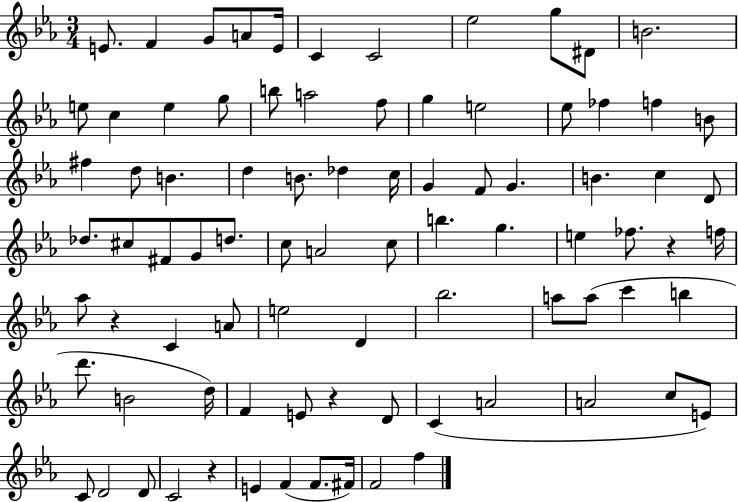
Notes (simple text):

E4/e. F4/q G4/e A4/e E4/s C4/q C4/h Eb5/h G5/e D#4/e B4/h. E5/e C5/q E5/q G5/e B5/e A5/h F5/e G5/q E5/h Eb5/e Fb5/q F5/q B4/e F#5/q D5/e B4/q. D5/q B4/e. Db5/q C5/s G4/q F4/e G4/q. B4/q. C5/q D4/e Db5/e. C#5/e F#4/e G4/e D5/e. C5/e A4/h C5/e B5/q. G5/q. E5/q Fb5/e. R/q F5/s Ab5/e R/q C4/q A4/e E5/h D4/q Bb5/h. A5/e A5/e C6/q B5/q D6/e. B4/h D5/s F4/q E4/e R/q D4/e C4/q A4/h A4/h C5/e E4/e C4/e D4/h D4/e C4/h R/q E4/q F4/q F4/e. F#4/s F4/h F5/q